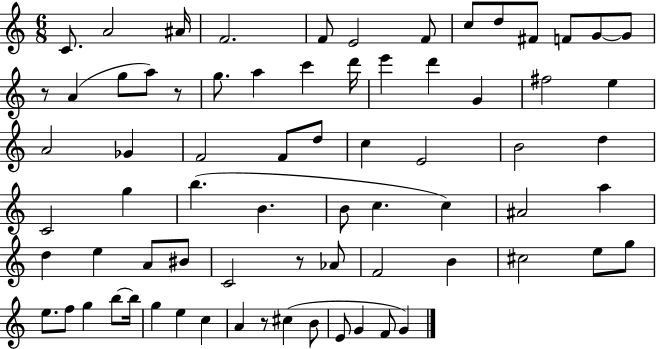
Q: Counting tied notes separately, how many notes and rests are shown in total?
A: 73